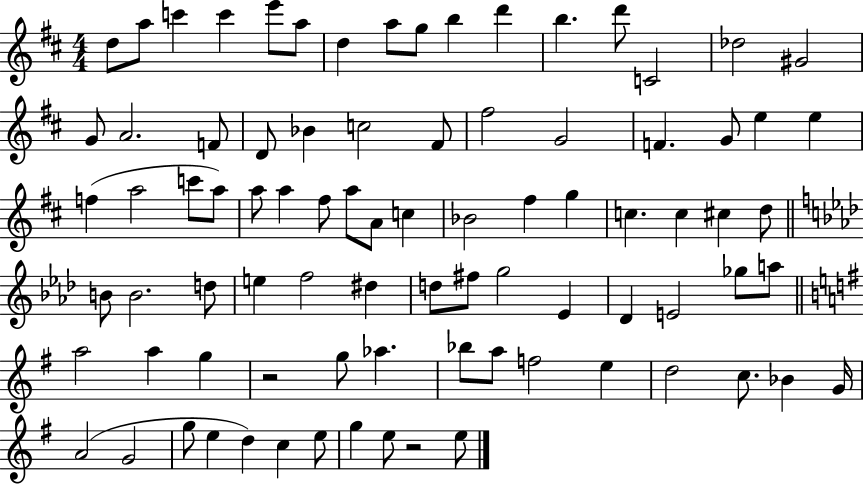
D5/e A5/e C6/q C6/q E6/e A5/e D5/q A5/e G5/e B5/q D6/q B5/q. D6/e C4/h Db5/h G#4/h G4/e A4/h. F4/e D4/e Bb4/q C5/h F#4/e F#5/h G4/h F4/q. G4/e E5/q E5/q F5/q A5/h C6/e A5/e A5/e A5/q F#5/e A5/e A4/e C5/q Bb4/h F#5/q G5/q C5/q. C5/q C#5/q D5/e B4/e B4/h. D5/e E5/q F5/h D#5/q D5/e F#5/e G5/h Eb4/q Db4/q E4/h Gb5/e A5/e A5/h A5/q G5/q R/h G5/e Ab5/q. Bb5/e A5/e F5/h E5/q D5/h C5/e. Bb4/q G4/s A4/h G4/h G5/e E5/q D5/q C5/q E5/e G5/q E5/e R/h E5/e